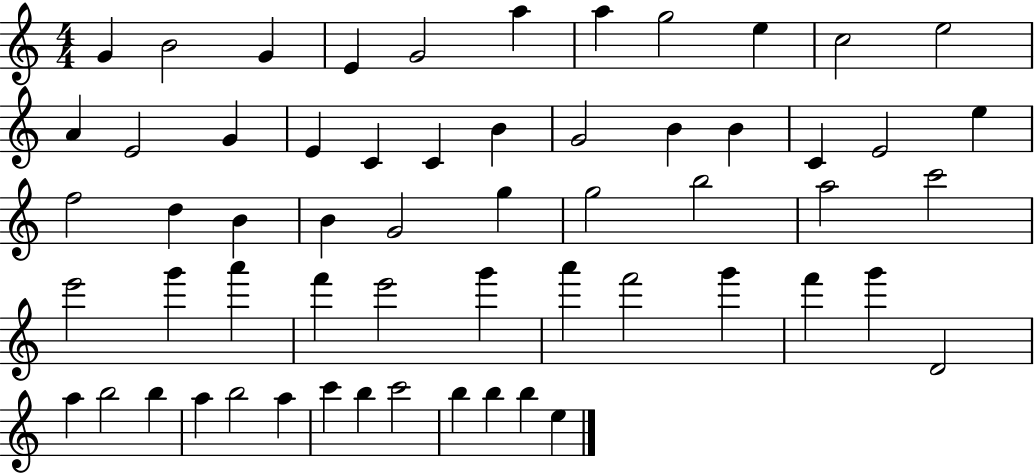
{
  \clef treble
  \numericTimeSignature
  \time 4/4
  \key c \major
  g'4 b'2 g'4 | e'4 g'2 a''4 | a''4 g''2 e''4 | c''2 e''2 | \break a'4 e'2 g'4 | e'4 c'4 c'4 b'4 | g'2 b'4 b'4 | c'4 e'2 e''4 | \break f''2 d''4 b'4 | b'4 g'2 g''4 | g''2 b''2 | a''2 c'''2 | \break e'''2 g'''4 a'''4 | f'''4 e'''2 g'''4 | a'''4 f'''2 g'''4 | f'''4 g'''4 d'2 | \break a''4 b''2 b''4 | a''4 b''2 a''4 | c'''4 b''4 c'''2 | b''4 b''4 b''4 e''4 | \break \bar "|."
}